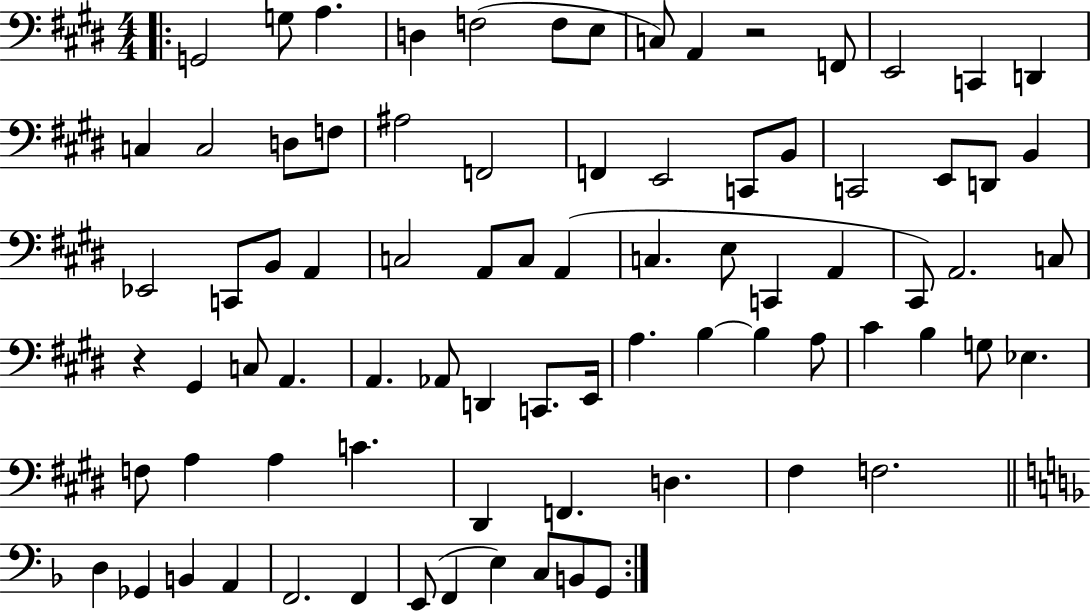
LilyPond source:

{
  \clef bass
  \numericTimeSignature
  \time 4/4
  \key e \major
  \repeat volta 2 { \bar ".|:" g,2 g8 a4. | d4 f2( f8 e8 | c8) a,4 r2 f,8 | e,2 c,4 d,4 | \break c4 c2 d8 f8 | ais2 f,2 | f,4 e,2 c,8 b,8 | c,2 e,8 d,8 b,4 | \break ees,2 c,8 b,8 a,4 | c2 a,8 c8 a,4( | c4. e8 c,4 a,4 | cis,8) a,2. c8 | \break r4 gis,4 c8 a,4. | a,4. aes,8 d,4 c,8. e,16 | a4. b4~ b4 a8 | cis'4 b4 g8 ees4. | \break f8 a4 a4 c'4. | dis,4 f,4. d4. | fis4 f2. | \bar "||" \break \key f \major d4 ges,4 b,4 a,4 | f,2. f,4 | e,8( f,4 e4) c8 b,8 g,8 | }
}